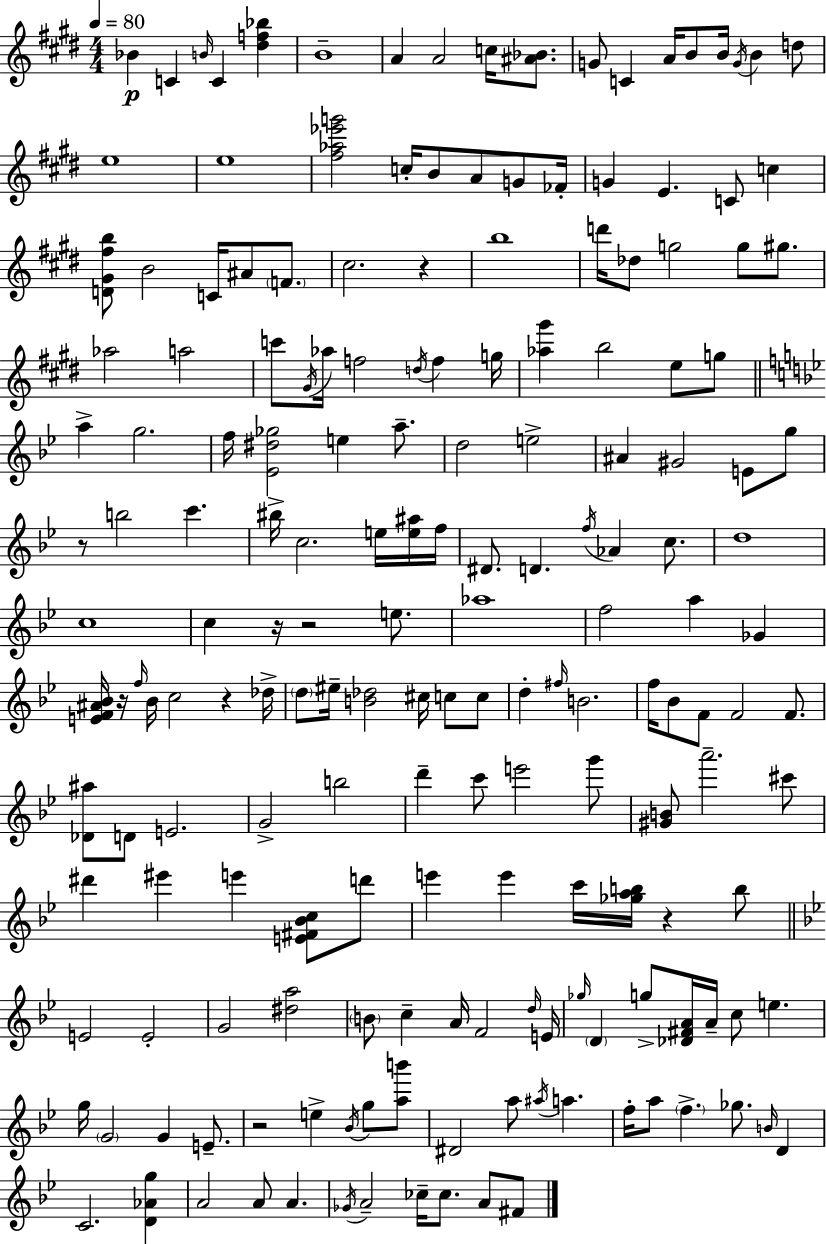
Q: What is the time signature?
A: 4/4